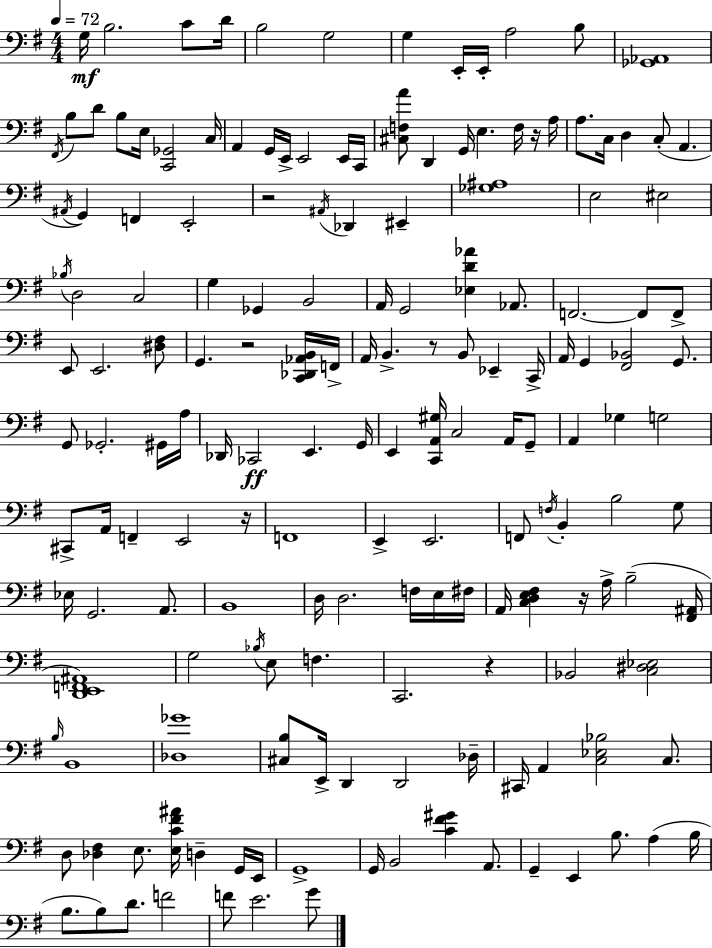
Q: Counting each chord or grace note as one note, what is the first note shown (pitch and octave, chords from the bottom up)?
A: G3